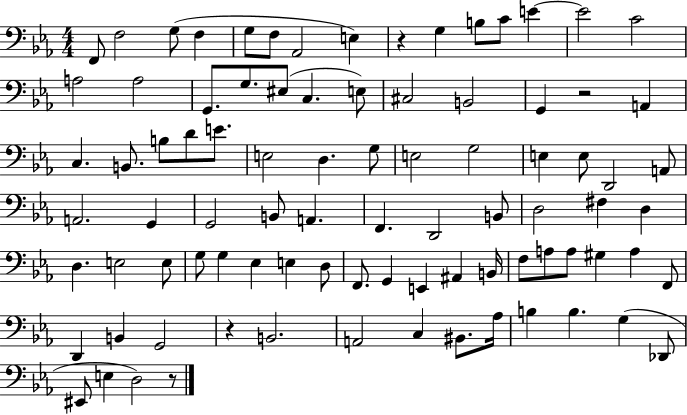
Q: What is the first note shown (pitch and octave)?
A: F2